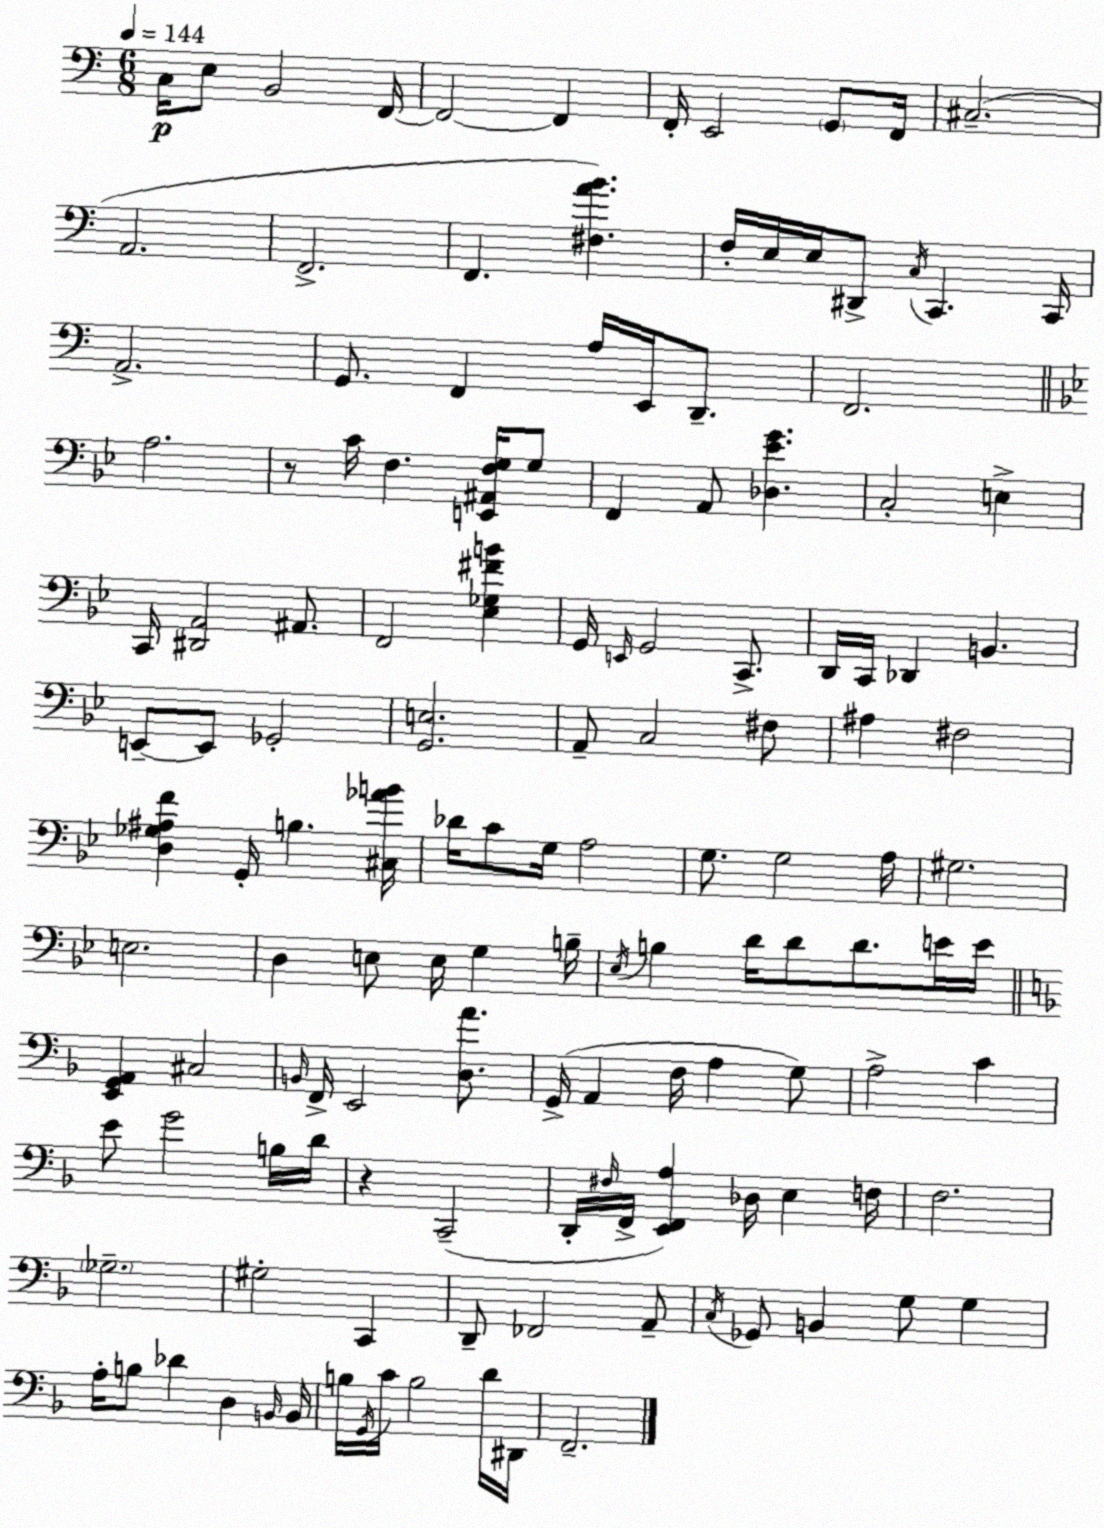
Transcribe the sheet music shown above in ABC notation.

X:1
T:
M:6/8
L:1/8
Q:1/4=144
K:Am clef=bass
!p!C,/2 E, B,,4 F,,/2- | F,,4- F,,2 | .F,,/2 E,,4 G,, F,,/2 | (!tenuto!^C,6 |
A,,6 | !accent!F,,6 | F,,3 [^F,AB]3) | .F,/2 E,/2 E,/2 !accent!^D,, {/C,/2} C,,3 C,,/2 |
!accent!A,,6 | G,,3/2 F,,2 A,/2 E,,/2 !tenuto!D,,3/2 | F,,6 ||
K:Bb clef=bass
A,6 | z C/2 F,3 [=E,,^A,,F,G,]/2 G, | F,,2 A,, [_D,EG]3 | .C,4 !accent!=E,2 |
C,,/2 [^D,,A,,]4 ^A,,3/2 | F,,4 [E,_G,^F=B]2 | G,,/2 {=E,,/2} G,,4 !accent!C,,3/2 | D,,/2 C,,/2 _D,,2 =B,,3 |
!tenuto!=E,,- =E,, ._G,,4 | [G,,=E,]6 | !tenuto!A,, C,4 ^F, | ^A,2 ^F,4 |
[D,_G,^A,F]2 .=G,,/2 =B,3 [^C,_A=B]/2 | _D/2 C G,/2 A,4 | G,3/2 G,4 A,/2 | ^G,6 |
=E,6 | D,2 =E, =E,/2 G,2 !tenuto!=B,/2 | {/E,/2} =B,2 D/2 D D3/2 =E/2 =E/2 ||
K:F clef=bass
[E,,G,,A,,]2 ^C,4 | {=B,,/2} !accent!F,,/2 E,,4 [D,A]3/2 | (!accent!G,,/2 A,,2 F,/2 A,2 G,) | !accent!A,4 C2 |
E G4 =B,/2 D/2 | z2 (!tenuto!C,,4 | .D,,/2 {^F,/2} !accent!=F,,/2 [E,,=F,,A,]2) _D,/2 E,2 =F,/2 | F,6 |
!tenuto!_G,6 | .^G,4 C,,2 | !tenuto!D,, _F,,4 !tenuto!A,, | {/C,/2} _G,, =B,,2 =G, =G,2 |
.A,/2 =B, _D2 =D,2 {=B,,/2} =B,,/2 | =B,/2 {/G,,/2} C/2 =B,4 D/2 ^D,,/2 | !tenuto!F,,6 |]